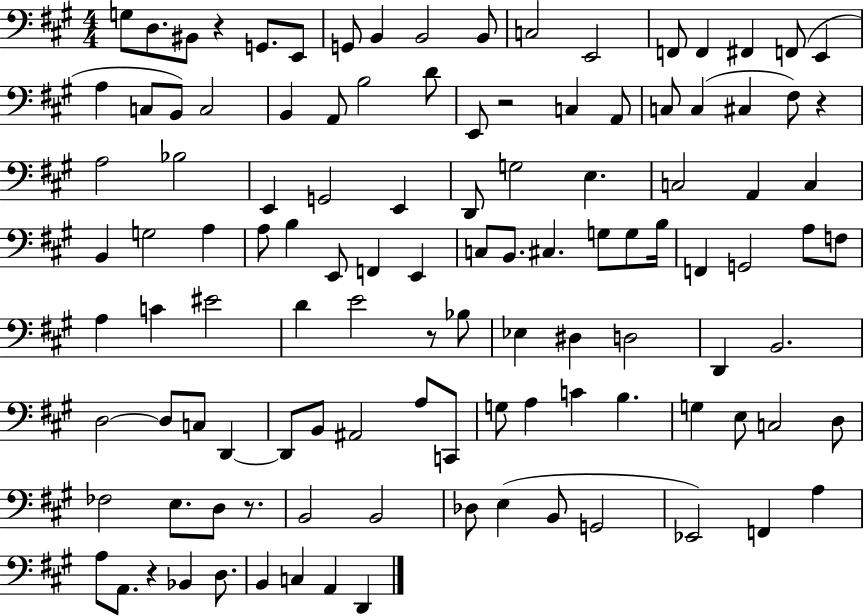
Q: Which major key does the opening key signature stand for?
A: A major